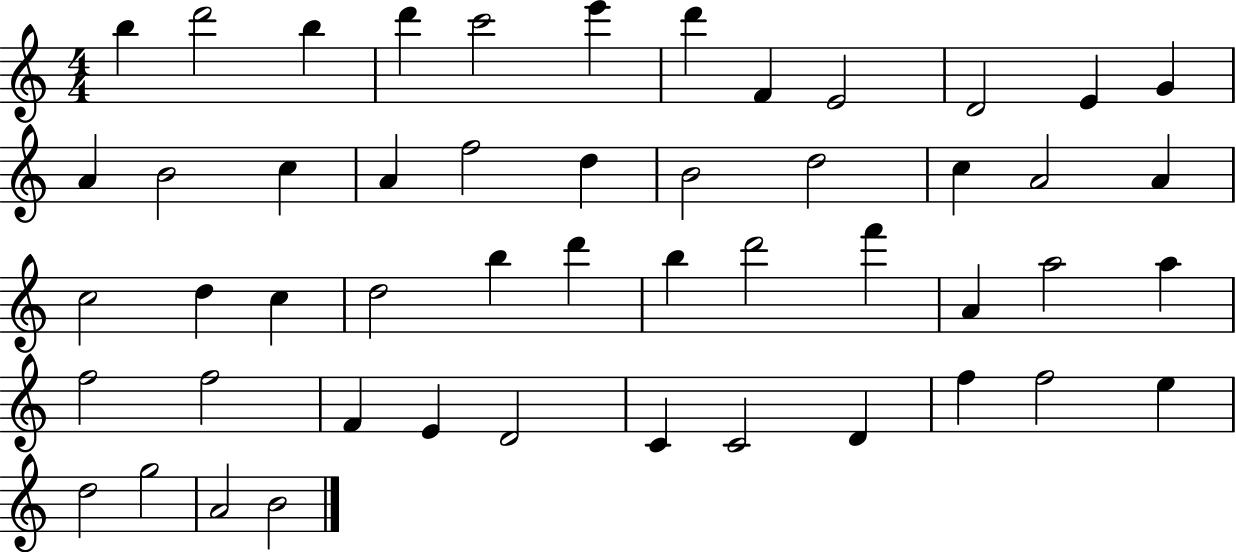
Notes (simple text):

B5/q D6/h B5/q D6/q C6/h E6/q D6/q F4/q E4/h D4/h E4/q G4/q A4/q B4/h C5/q A4/q F5/h D5/q B4/h D5/h C5/q A4/h A4/q C5/h D5/q C5/q D5/h B5/q D6/q B5/q D6/h F6/q A4/q A5/h A5/q F5/h F5/h F4/q E4/q D4/h C4/q C4/h D4/q F5/q F5/h E5/q D5/h G5/h A4/h B4/h